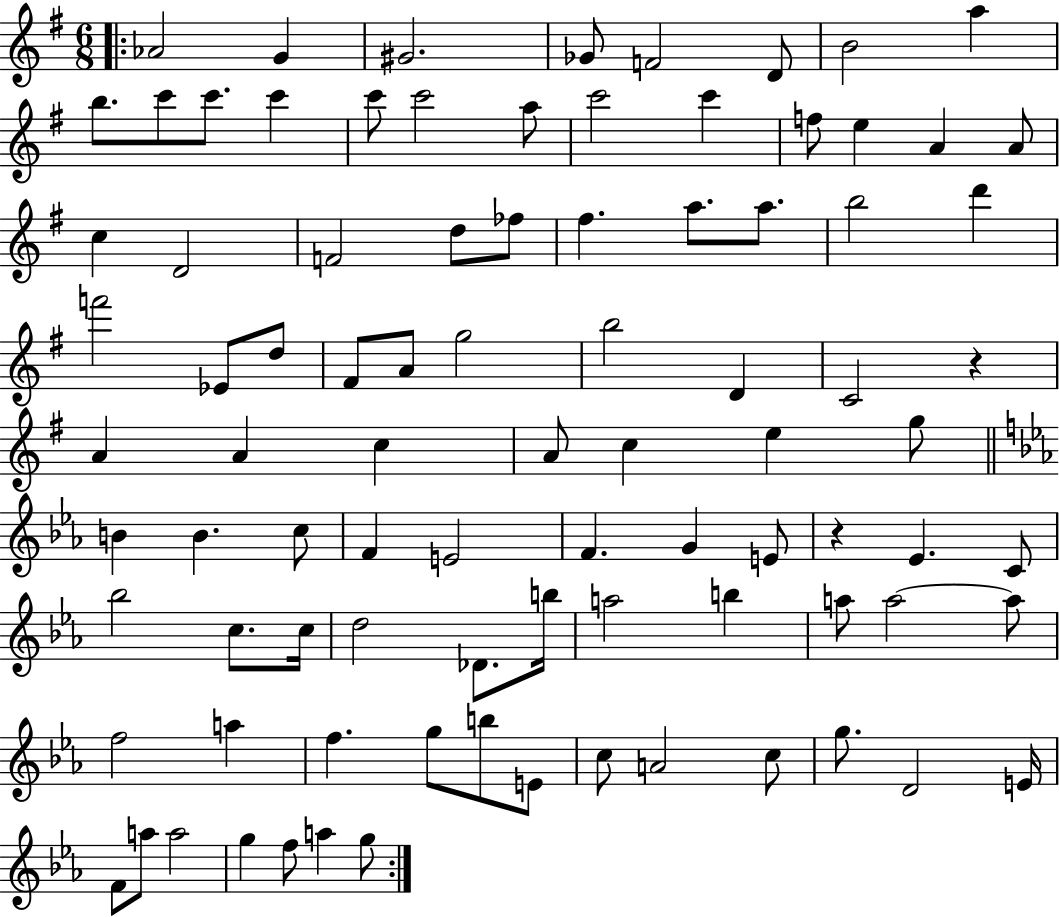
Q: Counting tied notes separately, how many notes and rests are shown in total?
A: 89